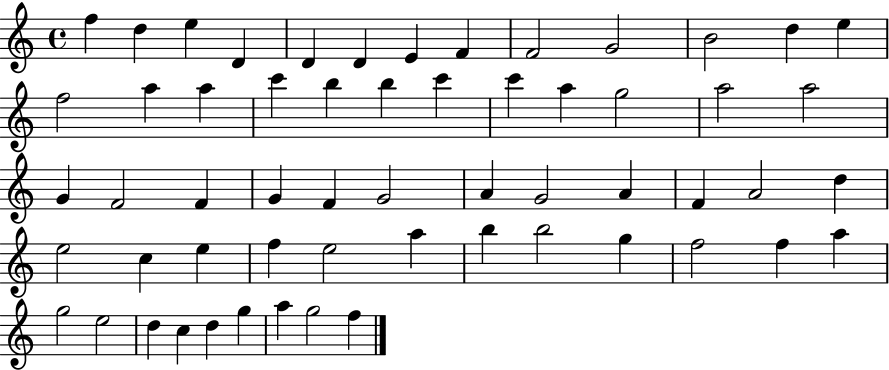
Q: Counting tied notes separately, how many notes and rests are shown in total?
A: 58